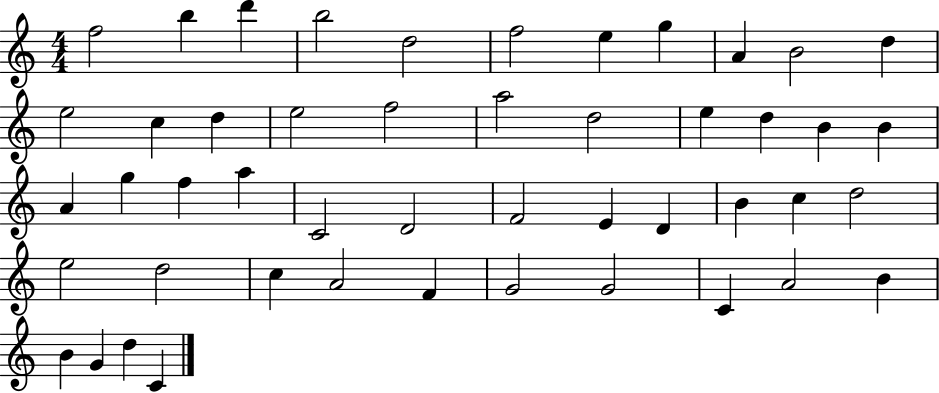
X:1
T:
M:4/4
L:1/8
K:C
f4 b2 d'2 | b4 d4 | f4 e2 g2 | A2 B4 d2 |
e4 c2 d2 | e4 f4 | a4 d4 | e2 d2 B2 B2 |
A2 g2 f2 a2 | C4 D4 | F4 E2 D2 | B2 c2 d4 |
e4 d4 | c2 A4 F2 | G4 G4 | C2 A4 B2 |
B2 G2 d2 C2 |]